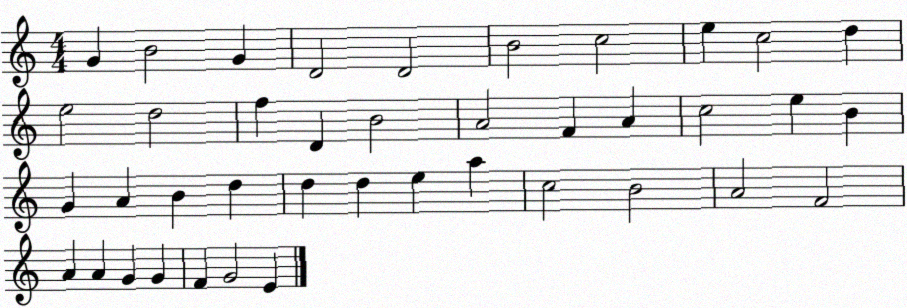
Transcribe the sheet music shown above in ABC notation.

X:1
T:
M:4/4
L:1/8
K:C
G2 B4 G2 | D4 D4 | B4 c4 | e2 c4 d2 |
e4 d4 | f2 D2 B4 | A4 F2 A2 | c4 e2 B2 |
G2 A2 B2 d2 | d2 d2 e2 a2 | c4 B4 | A4 F4 |
A2 A2 G2 G2 | F2 G4 E2 |]